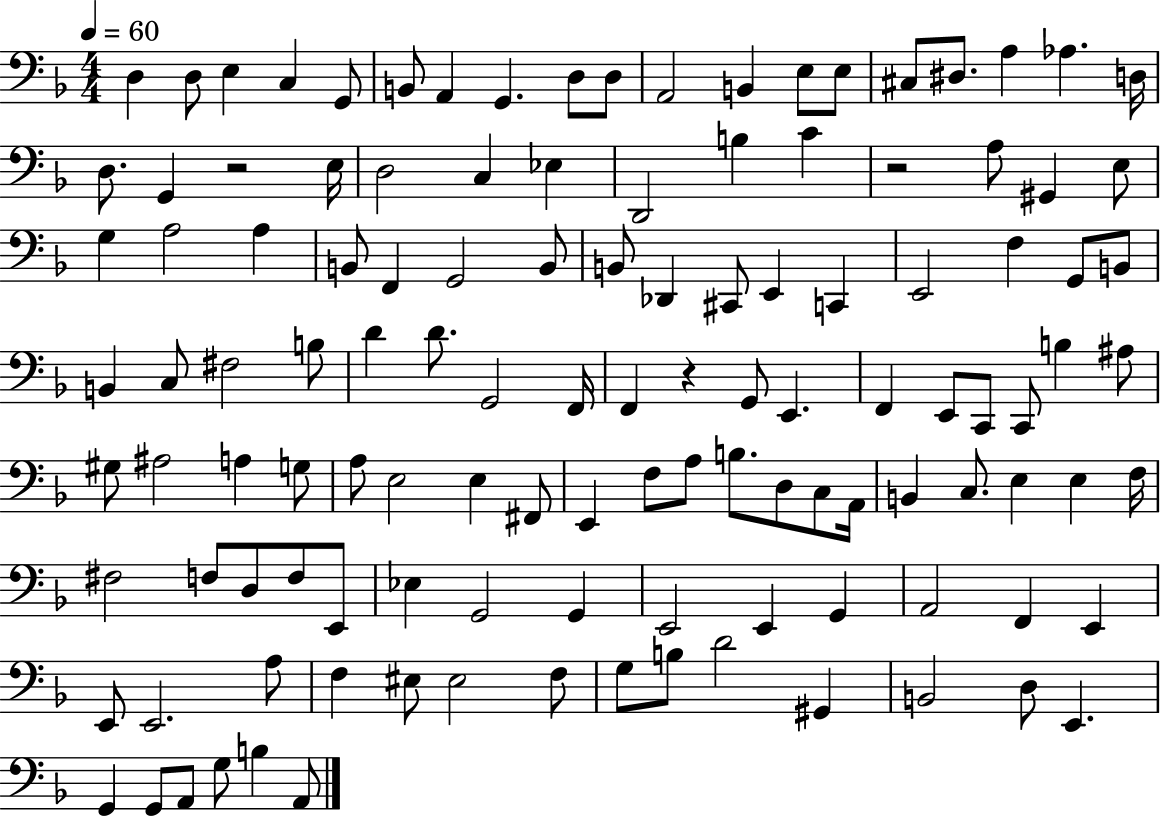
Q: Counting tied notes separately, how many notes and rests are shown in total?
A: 121